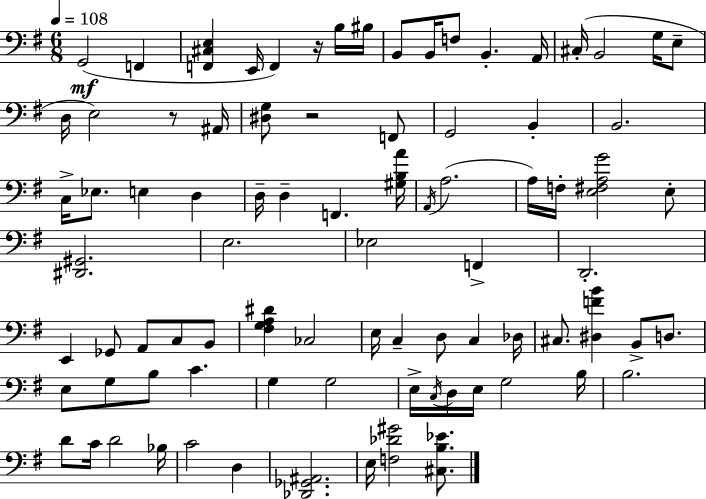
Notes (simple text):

G2/h F2/q [F2,C#3,E3]/q E2/s F2/q R/s B3/s B#3/s B2/e B2/s F3/e B2/q. A2/s C#3/s B2/h G3/s E3/e D3/s E3/h R/e A#2/s [D#3,G3]/e R/h F2/e G2/h B2/q B2/h. C3/s Eb3/e. E3/q D3/q D3/s D3/q F2/q. [G#3,B3,A4]/s {A2/s} A3/h. A3/s F3/s [E3,F#3,A3,G4]/h E3/e [D#2,G#2]/h. E3/h. Eb3/h F2/q D2/h. E2/q Gb2/e A2/e C3/e B2/e [F#3,G3,A3,D#4]/q Cb3/h E3/s C3/q D3/e C3/q Db3/s C#3/e. [D#3,F4,B4]/q B2/e D3/e. E3/e G3/e B3/e C4/q. G3/q G3/h E3/s {C3/s} D3/s E3/s G3/h B3/s B3/h. D4/e C4/s D4/h Bb3/s C4/h D3/q [Db2,Gb2,A#2]/h. E3/s [F3,Db4,G#4]/h [C#3,B3,Eb4]/e.